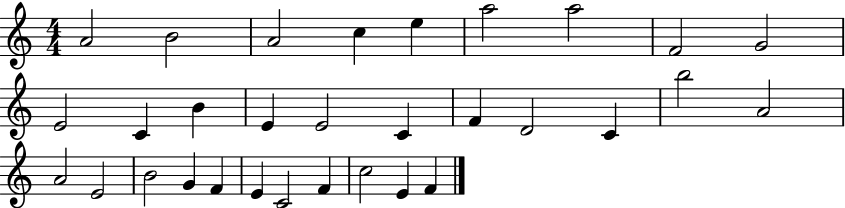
A4/h B4/h A4/h C5/q E5/q A5/h A5/h F4/h G4/h E4/h C4/q B4/q E4/q E4/h C4/q F4/q D4/h C4/q B5/h A4/h A4/h E4/h B4/h G4/q F4/q E4/q C4/h F4/q C5/h E4/q F4/q